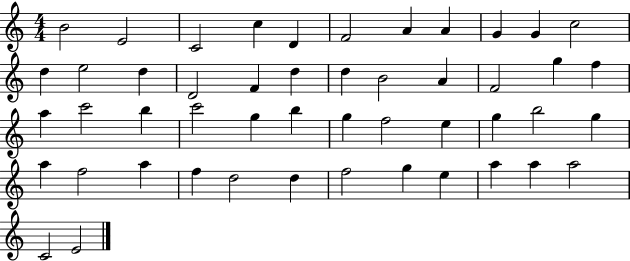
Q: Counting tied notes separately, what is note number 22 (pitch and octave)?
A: G5